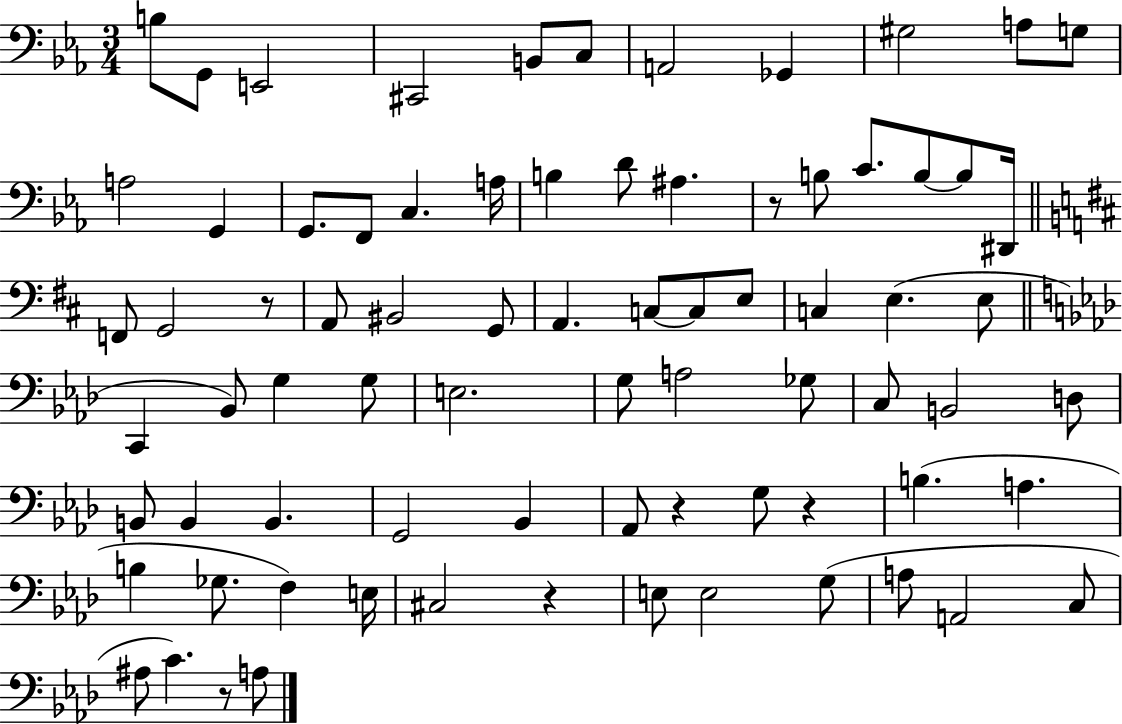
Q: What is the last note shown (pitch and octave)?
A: A3